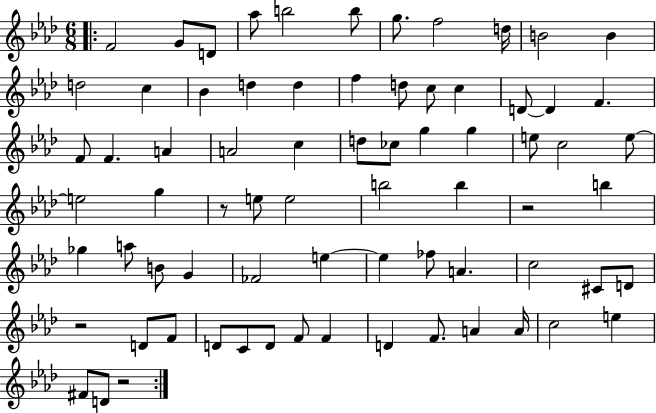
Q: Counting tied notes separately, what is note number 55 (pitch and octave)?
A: D4